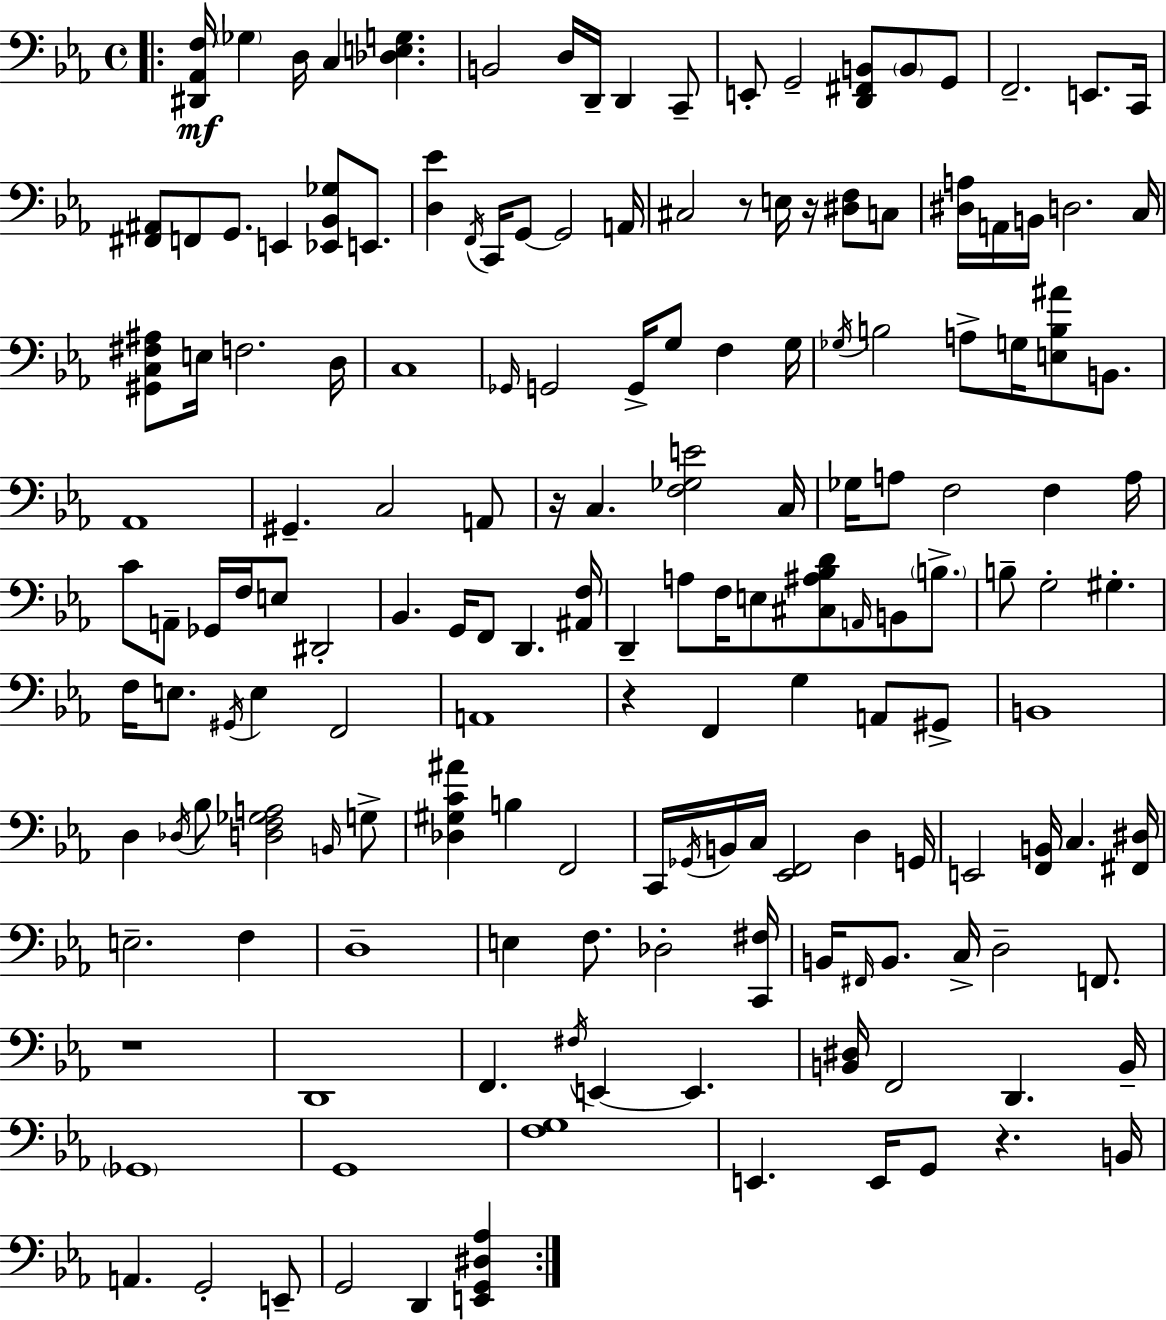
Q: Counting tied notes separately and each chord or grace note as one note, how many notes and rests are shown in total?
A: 162